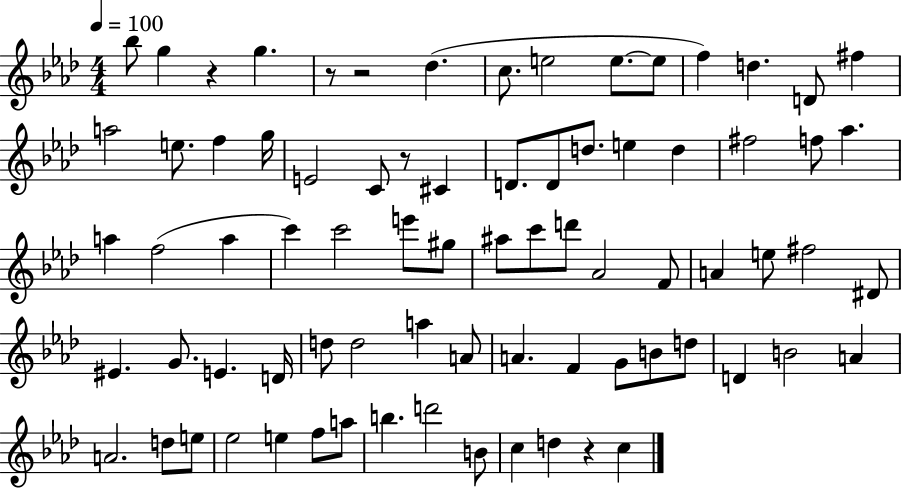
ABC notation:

X:1
T:
M:4/4
L:1/8
Q:1/4=100
K:Ab
b g2 z2 g3 | z z4 (d3 | c3/2 =e4 =e3/2- =e | f2) =d3 =D ^f2 |
=a4 =e3/2 f2 g/2 | =E4 C z ^C2 | =D3/2 =D =d3/2 =e2 =d2 | ^f4 =f a3 |
=a2 (f4 =a2 | c'2) c'4 =e' ^g | ^a c' =d' _A4 F | =A2 =e ^f4 ^D |
^E3 G3/2 =E3 =D/2 | =d =d4 =a2 =A | =A3 F2 G =B =d | =D2 =B4 =A2 |
=A6 =d =e | e4 =e2 f =a | =b3 =d'4 =B | c2 =d2 z2 c2 |]